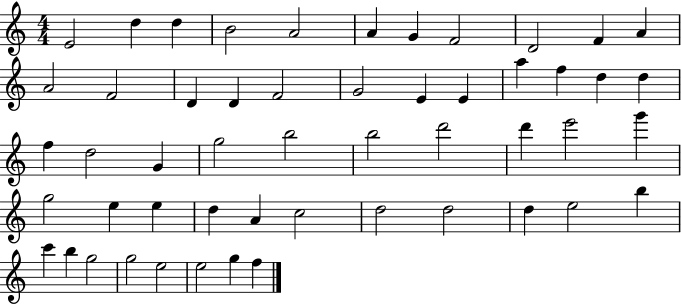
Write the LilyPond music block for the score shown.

{
  \clef treble
  \numericTimeSignature
  \time 4/4
  \key c \major
  e'2 d''4 d''4 | b'2 a'2 | a'4 g'4 f'2 | d'2 f'4 a'4 | \break a'2 f'2 | d'4 d'4 f'2 | g'2 e'4 e'4 | a''4 f''4 d''4 d''4 | \break f''4 d''2 g'4 | g''2 b''2 | b''2 d'''2 | d'''4 e'''2 g'''4 | \break g''2 e''4 e''4 | d''4 a'4 c''2 | d''2 d''2 | d''4 e''2 b''4 | \break c'''4 b''4 g''2 | g''2 e''2 | e''2 g''4 f''4 | \bar "|."
}